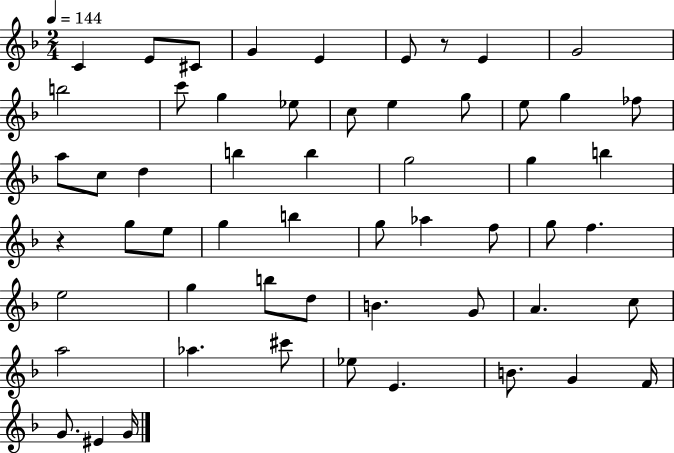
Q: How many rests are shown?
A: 2